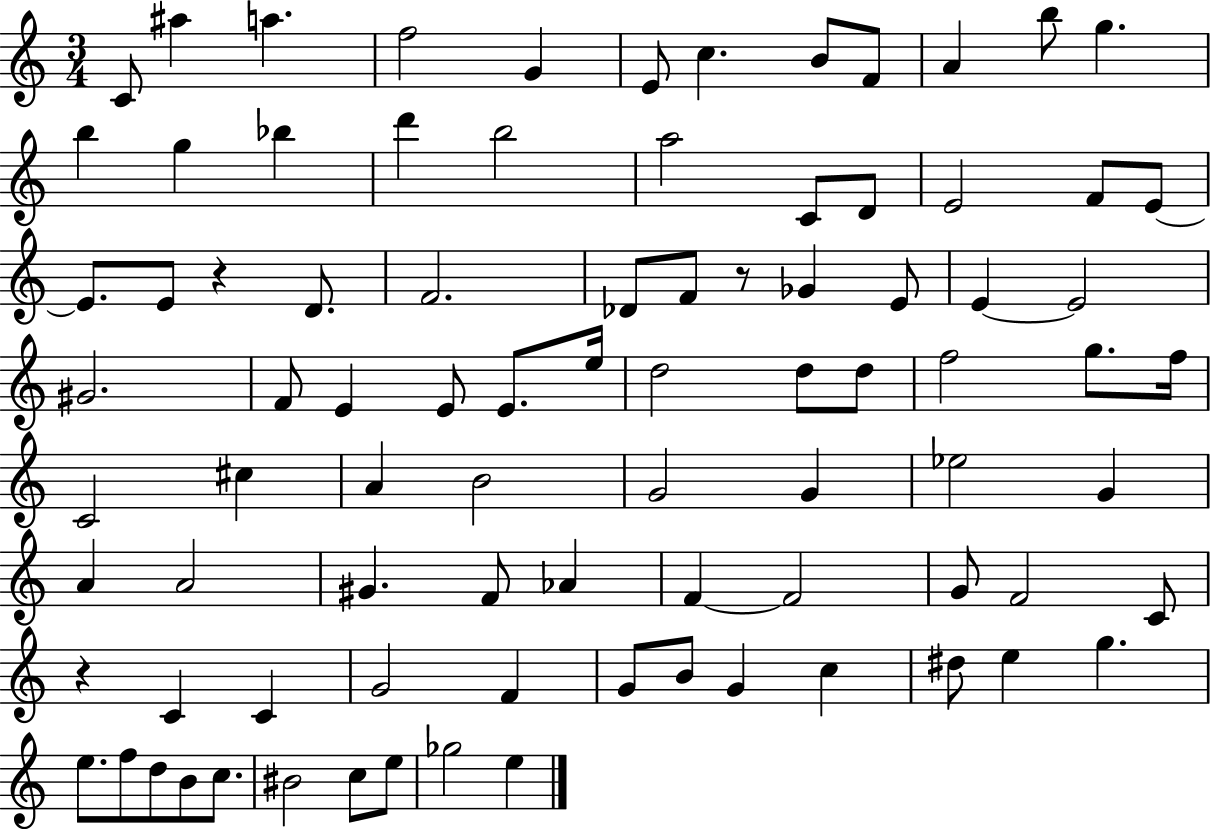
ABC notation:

X:1
T:
M:3/4
L:1/8
K:C
C ^a2 =a3 | f4 G2 | E c3 B F | A2 b g3 |
b2 g2 _b2 | d'2 b4 | a4 C D | E4 F E- |
E3/2 E z2 D3/2 | F6 | _D F z _G2 E | E2- E4 |
^G6 | F E2 E E3/2 e/2 | d4 d d | f4 g3/2 f/2 |
C4 ^c2 | A2 B4 | G4 G2 | _e4 G2 |
A2 A4 | ^G3 F _A2 | F2- F4 | G F4 C |
z2 C2 C2 | G4 F2 | G B G2 c2 | ^d e2 g3 |
e3/2 f d B c3/2 | ^B4 c e | _g4 e2 |]